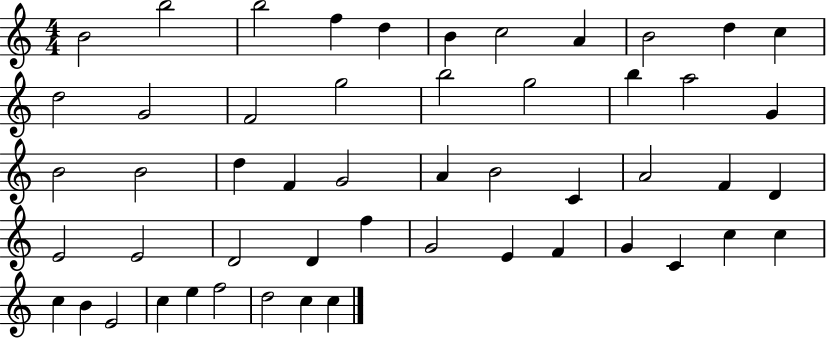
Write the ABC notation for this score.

X:1
T:
M:4/4
L:1/8
K:C
B4 b4 | b4 f2 d2 | B2 c4 A2 | B4 d2 c2 |
d4 G4 | F4 g4 | b4 g4 | b2 a4 G2 |
B4 B4 | d2 F2 G4 | A2 B4 C2 | A4 F2 D2 |
E4 E4 | D4 D2 f2 | G4 E2 F2 | G2 C2 c2 c2 |
c2 B2 E4 | c2 e2 f4 | d4 c2 c2 |]